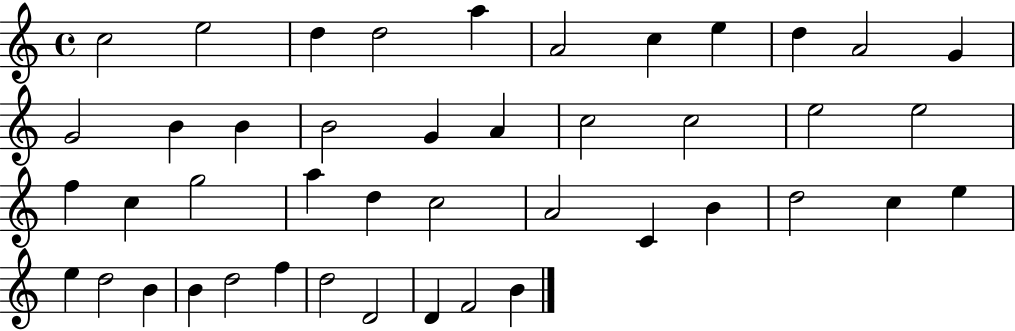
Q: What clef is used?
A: treble